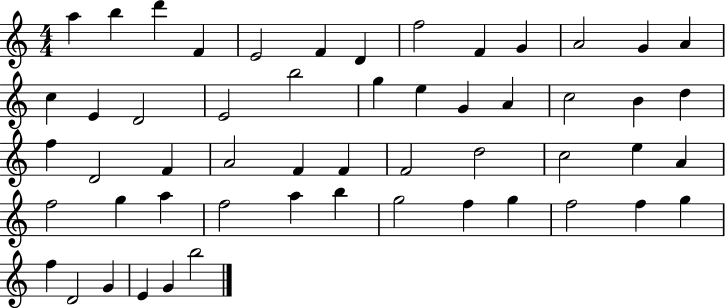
{
  \clef treble
  \numericTimeSignature
  \time 4/4
  \key c \major
  a''4 b''4 d'''4 f'4 | e'2 f'4 d'4 | f''2 f'4 g'4 | a'2 g'4 a'4 | \break c''4 e'4 d'2 | e'2 b''2 | g''4 e''4 g'4 a'4 | c''2 b'4 d''4 | \break f''4 d'2 f'4 | a'2 f'4 f'4 | f'2 d''2 | c''2 e''4 a'4 | \break f''2 g''4 a''4 | f''2 a''4 b''4 | g''2 f''4 g''4 | f''2 f''4 g''4 | \break f''4 d'2 g'4 | e'4 g'4 b''2 | \bar "|."
}